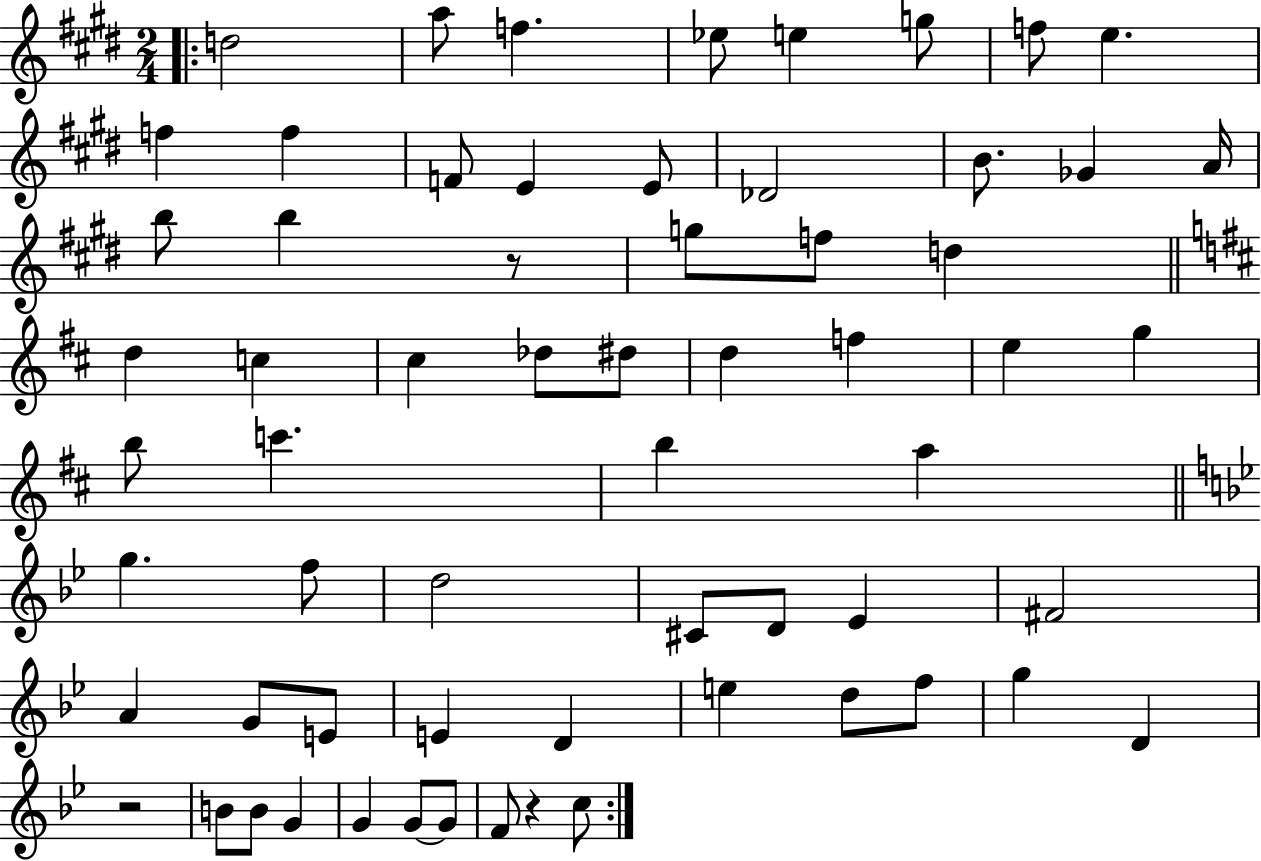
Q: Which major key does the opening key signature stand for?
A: E major